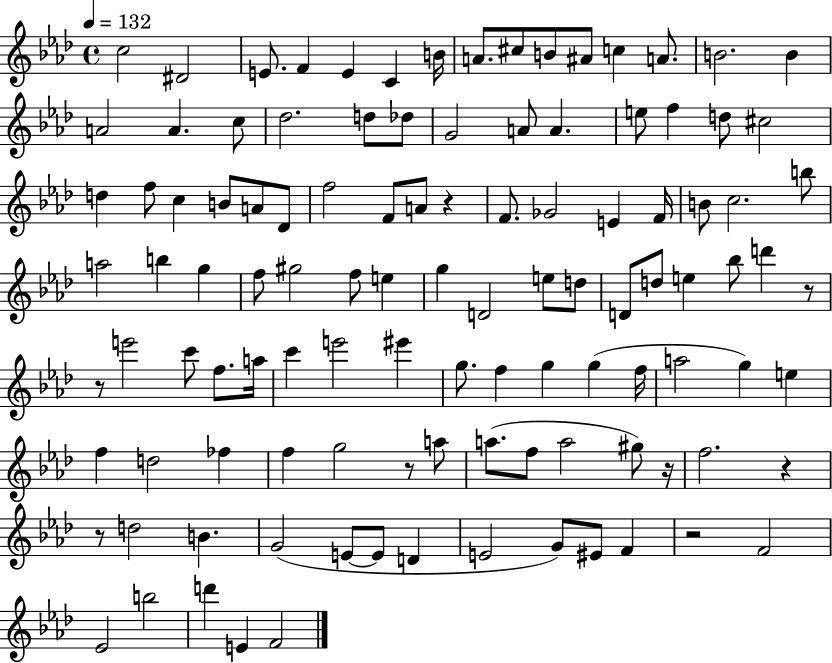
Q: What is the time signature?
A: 4/4